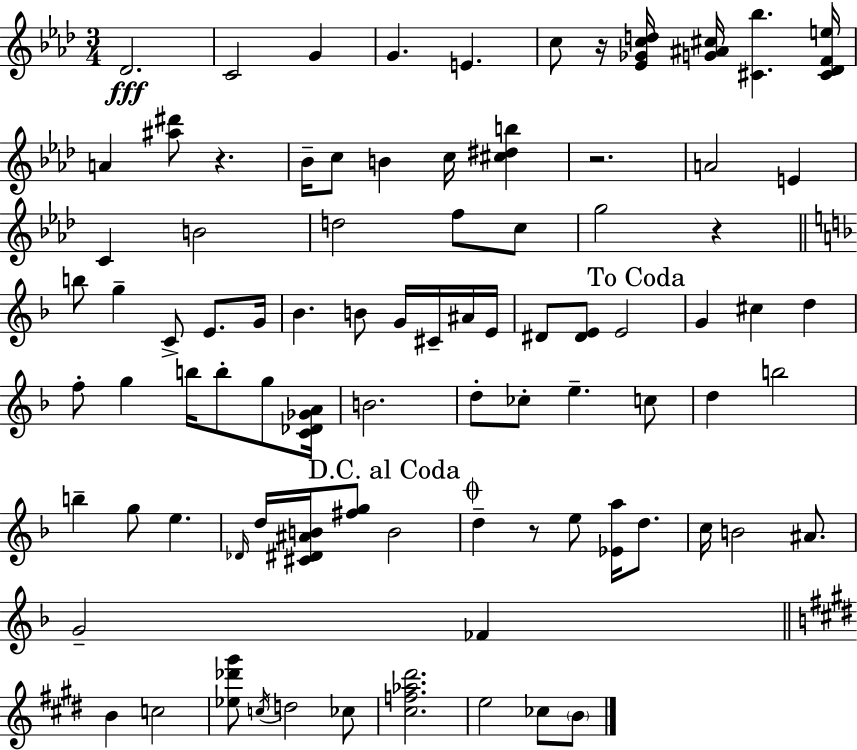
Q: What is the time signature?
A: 3/4